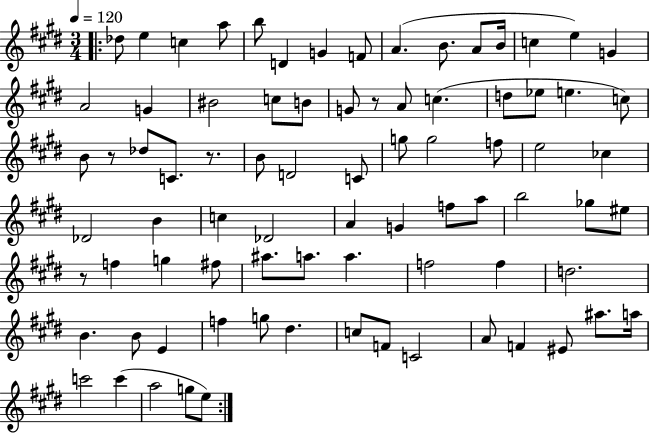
X:1
T:
M:3/4
L:1/8
Q:1/4=120
K:E
|: _d e2 =c2 a | b =D2 =G2 =F | (A3 B3/2 A B/2 | =c2 e2) =G2 |
A4 =G2 | ^B4 =c =B | =G z A (=c3 | =d _e =e3 =c) |
B z _d =C3/2 z3/2 | B =D4 =C | =g =g4 =f | e4 _c2 |
_D4 B2 | =c2 _D4 | A2 =G2 =f a | b4 _g ^e |
z =f2 =g2 ^f | ^a3/2 =a3/2 =a3 | =f4 =f2 | =d6 |
B3 B E2 | =f2 =g d3 | =c =F =C4 | A =F2 ^E ^a3/2 =a/2 |
=c'4 (=c'2 | a4 =g e) :|